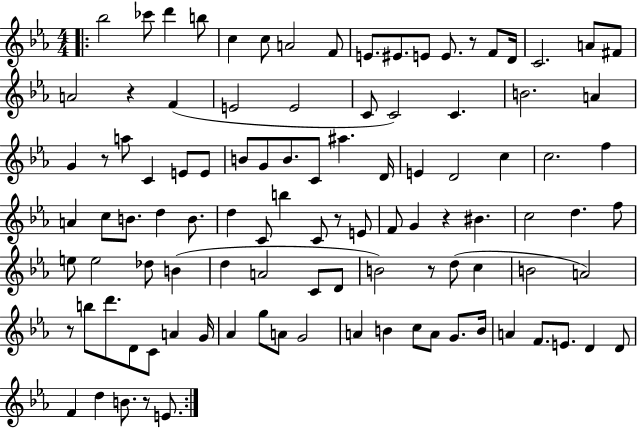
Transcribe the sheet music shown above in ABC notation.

X:1
T:
M:4/4
L:1/8
K:Eb
|: b4 _c' d'2 =b | c2 c =A4 F | =E3/2 ^E3/2 =E =E3/2 z F D/2 | C6 =A ^F |
=A4 z2 (F2 | =E4 =E4 | C C4) C3 | =B6 =A2 |
G2 z =a C2 =E =E | =B G =B3/2 C ^a3 D/2 | =E2 D4 c2 | c6 f2 |
=A2 c =B3/2 d2 =B3/2 | d2 C =b2 C z =E | F G2 z2 ^B3 | c4 d3 f |
=e =e4 _d (=B2 | d2 =A4 C D | =B4) z (d c2 | =B4 =A4) |
z =b d'3/2 D C =A2 G/2 | A2 g =A G4 | =A2 =B2 c =A G3/2 =B/2 | =A2 F3/2 =E3/2 D2 D |
F2 d2 =B3/2 z =E3/2 :|